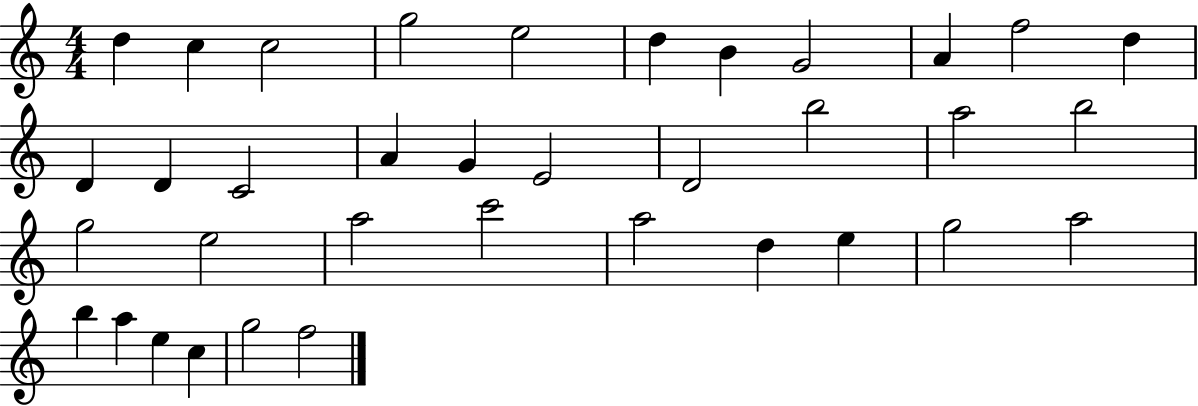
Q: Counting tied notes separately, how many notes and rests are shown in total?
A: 36